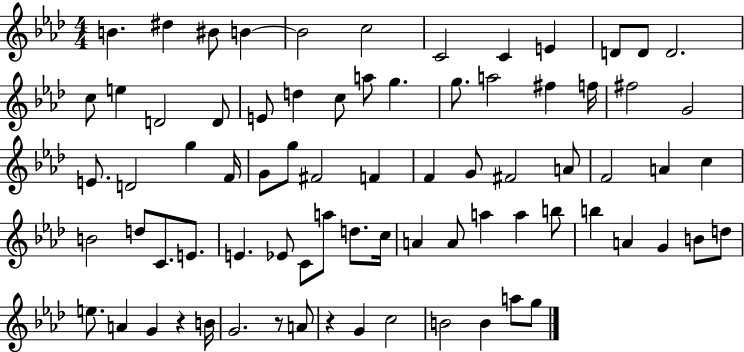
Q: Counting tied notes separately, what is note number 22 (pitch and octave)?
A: G5